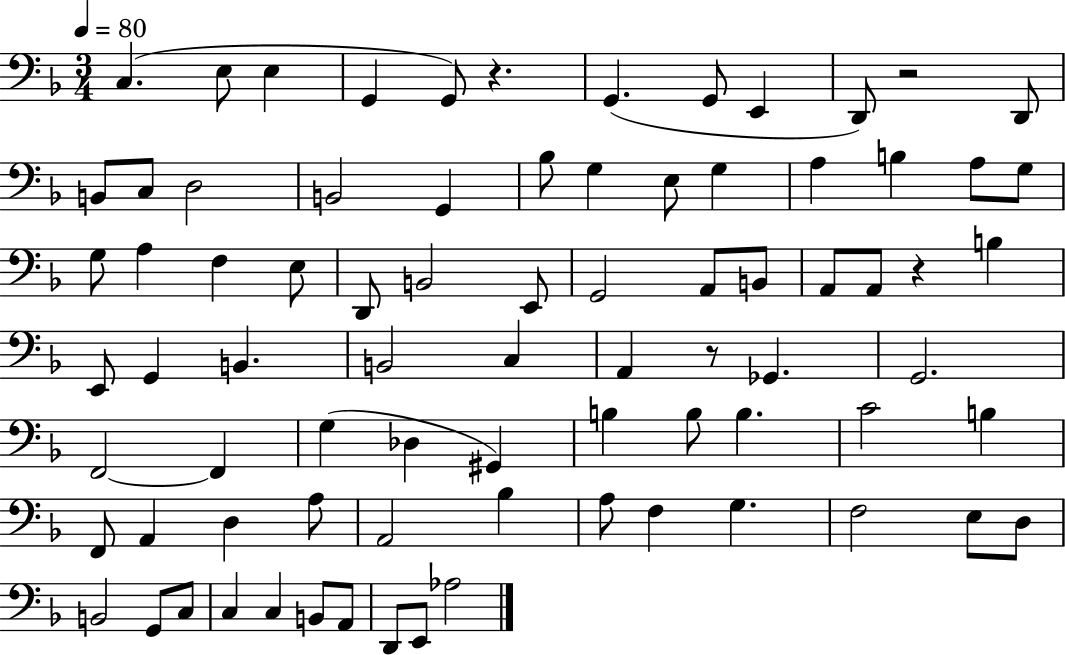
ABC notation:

X:1
T:
M:3/4
L:1/8
Q:1/4=80
K:F clef=bass
(C,3 E, E,2 | G,,2 G,,) z3 | (G,,3 G,, E,,2 | D,,) z4 D,, |
=B,, C, D,4 | =B,,4 G,,2 | B, G,2 E, G,2 | A,2 =B,2 A, G, |
G, A,2 F,2 E, | D,, =B,,4 E,, | G,,4 A,, =B,, | A,, A,, z2 =B,2 |
E,, G,,2 =B,,3 | =B,,4 C,2 | A,,2 z _G,,3 | G,,6 |
F,,4- F,,2 | (G,2 _D,2 ^G,,2) | =B,2 =B, =B,3 | C4 =B,2 |
F,, A,,2 D,2 A, | A,,4 B,2 | A, F,2 G,3 | F,4 E, D, |
=B,,4 G,, C, | C,2 C,2 =B,, A,, | D,, E,, _A,4 |]